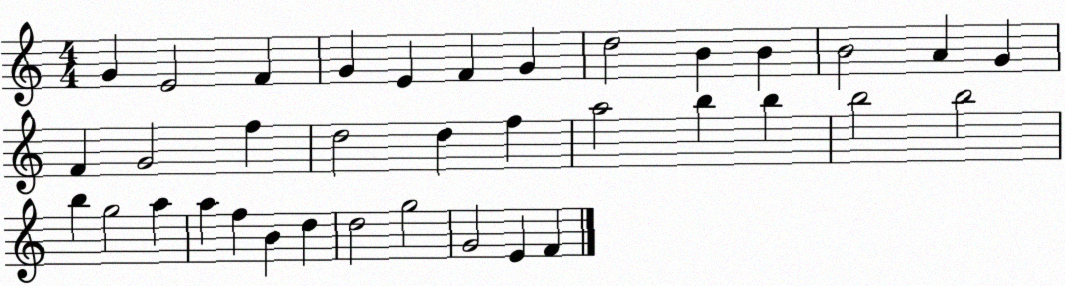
X:1
T:
M:4/4
L:1/8
K:C
G2 E4 F2 | G2 E2 F2 G2 | d4 B2 B2 | B4 A2 G2 |
F2 G4 f2 | d4 d2 f2 | a4 b2 b2 | b4 b4 |
b2 g4 a2 | a2 f2 B2 d2 | d4 g4 | G4 E2 F2 |]